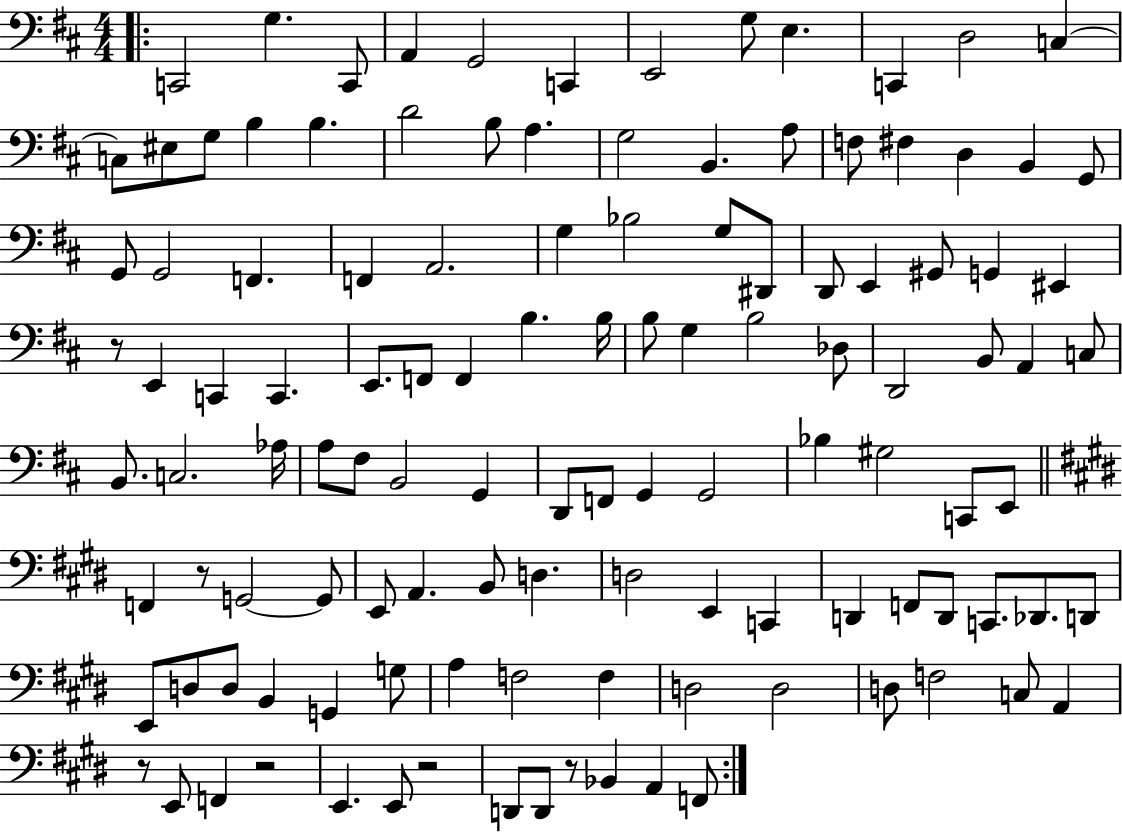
C2/h G3/q. C2/e A2/q G2/h C2/q E2/h G3/e E3/q. C2/q D3/h C3/q C3/e E#3/e G3/e B3/q B3/q. D4/h B3/e A3/q. G3/h B2/q. A3/e F3/e F#3/q D3/q B2/q G2/e G2/e G2/h F2/q. F2/q A2/h. G3/q Bb3/h G3/e D#2/e D2/e E2/q G#2/e G2/q E#2/q R/e E2/q C2/q C2/q. E2/e. F2/e F2/q B3/q. B3/s B3/e G3/q B3/h Db3/e D2/h B2/e A2/q C3/e B2/e. C3/h. Ab3/s A3/e F#3/e B2/h G2/q D2/e F2/e G2/q G2/h Bb3/q G#3/h C2/e E2/e F2/q R/e G2/h G2/e E2/e A2/q. B2/e D3/q. D3/h E2/q C2/q D2/q F2/e D2/e C2/e. Db2/e. D2/e E2/e D3/e D3/e B2/q G2/q G3/e A3/q F3/h F3/q D3/h D3/h D3/e F3/h C3/e A2/q R/e E2/e F2/q R/h E2/q. E2/e R/h D2/e D2/e R/e Bb2/q A2/q F2/e